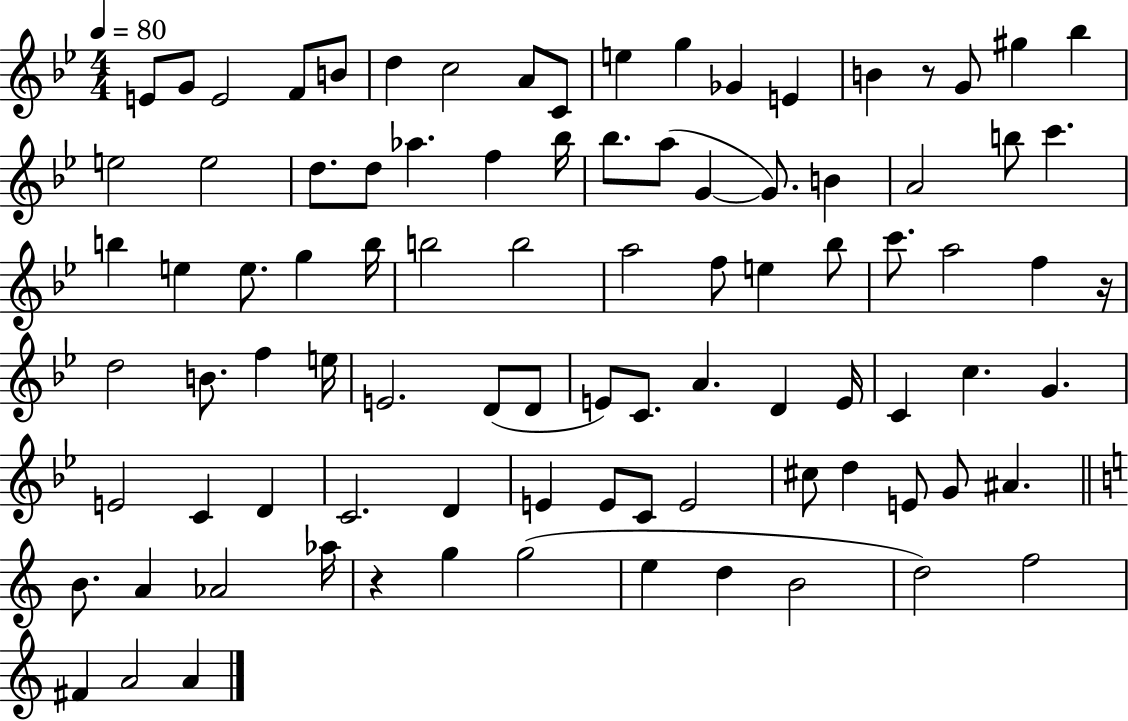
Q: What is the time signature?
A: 4/4